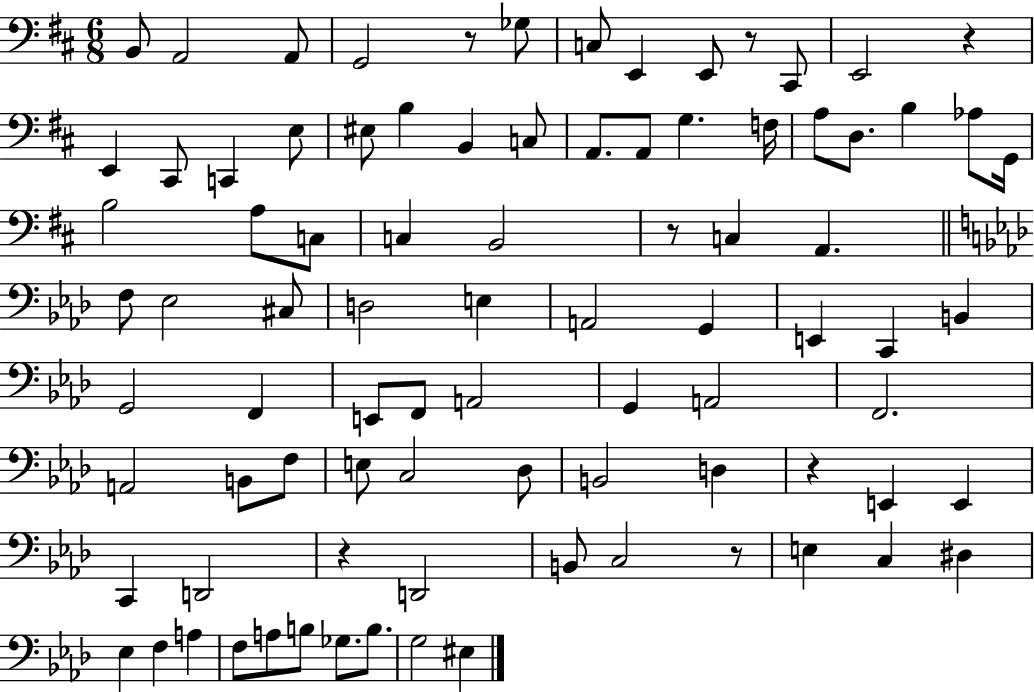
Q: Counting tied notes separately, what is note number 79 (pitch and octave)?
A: G3